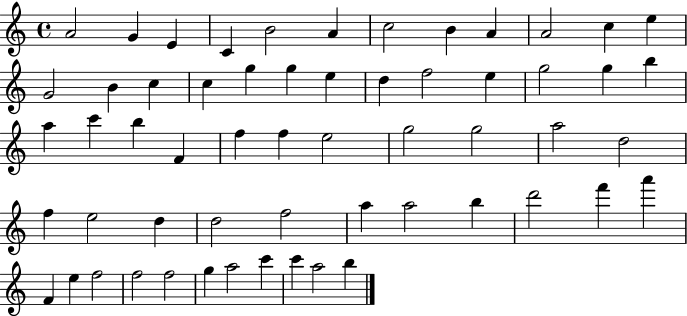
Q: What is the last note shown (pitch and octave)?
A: B5